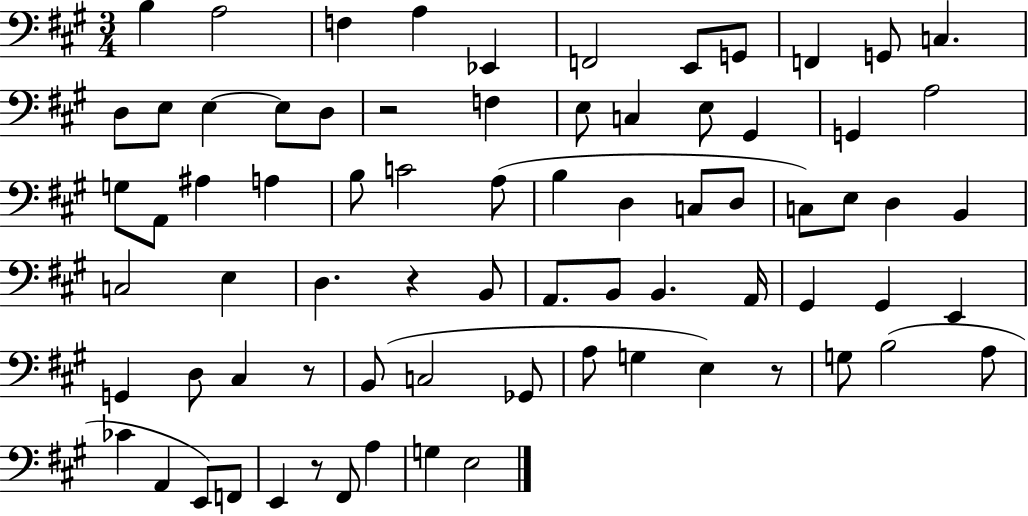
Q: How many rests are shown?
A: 5